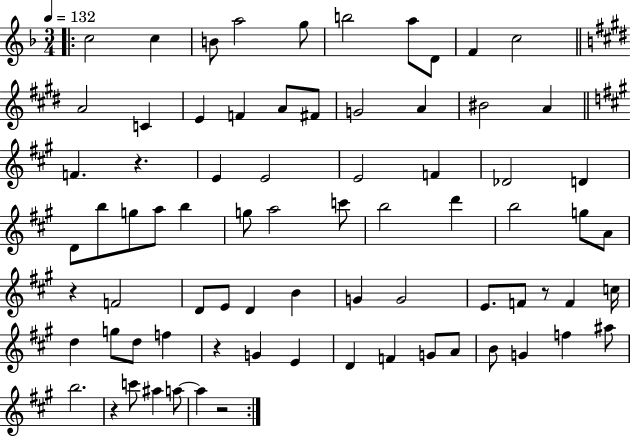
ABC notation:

X:1
T:
M:3/4
L:1/8
Q:1/4=132
K:F
|: c4 c2 | =B a4 g | =b4 a D | F2 c4 ||
K:E
A4 =C2 | E2 =F2 A ^F | =G4 A2 | ^B4 A2 ||
K:A
=F3 z3 | E2 E4 | E4 =F2 | _D4 =D2 |
D b =g a b2 | =g a4 =c' | b4 d'2 | b4 =g A |
z2 =F4 | D E D2 B2 | =G2 =G4 | E3/2 =F z =F2 =c/2 |
d2 =g d =f2 | z2 =G2 E2 | D2 =F2 =G A | B =G2 =f2 ^a |
b6 | z2 =c' ^a2 =a- | a2 z4 :|